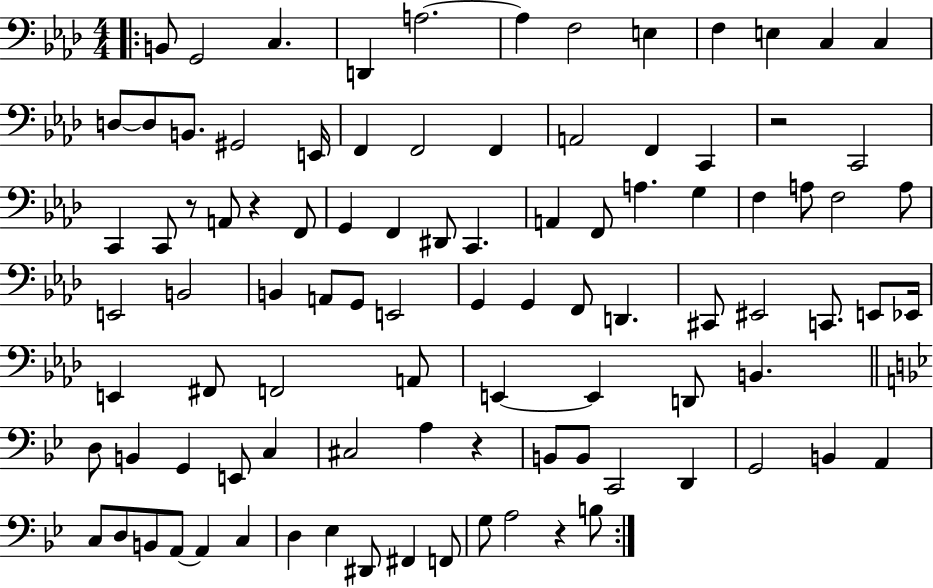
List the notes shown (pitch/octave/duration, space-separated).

B2/e G2/h C3/q. D2/q A3/h. A3/q F3/h E3/q F3/q E3/q C3/q C3/q D3/e D3/e B2/e. G#2/h E2/s F2/q F2/h F2/q A2/h F2/q C2/q R/h C2/h C2/q C2/e R/e A2/e R/q F2/e G2/q F2/q D#2/e C2/q. A2/q F2/e A3/q. G3/q F3/q A3/e F3/h A3/e E2/h B2/h B2/q A2/e G2/e E2/h G2/q G2/q F2/e D2/q. C#2/e E#2/h C2/e. E2/e Eb2/s E2/q F#2/e F2/h A2/e E2/q E2/q D2/e B2/q. D3/e B2/q G2/q E2/e C3/q C#3/h A3/q R/q B2/e B2/e C2/h D2/q G2/h B2/q A2/q C3/e D3/e B2/e A2/e A2/q C3/q D3/q Eb3/q D#2/e F#2/q F2/e G3/e A3/h R/q B3/e